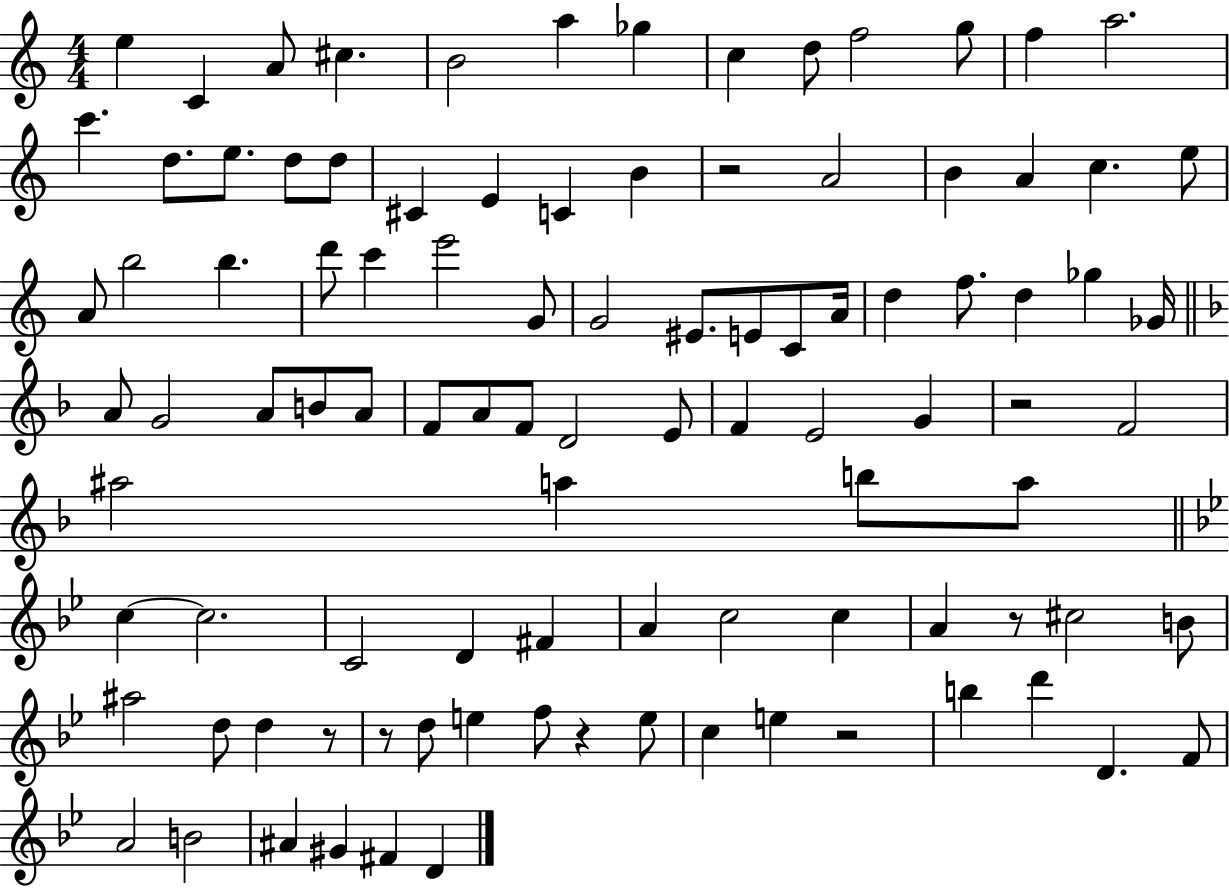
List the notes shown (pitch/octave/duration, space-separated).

E5/q C4/q A4/e C#5/q. B4/h A5/q Gb5/q C5/q D5/e F5/h G5/e F5/q A5/h. C6/q. D5/e. E5/e. D5/e D5/e C#4/q E4/q C4/q B4/q R/h A4/h B4/q A4/q C5/q. E5/e A4/e B5/h B5/q. D6/e C6/q E6/h G4/e G4/h E#4/e. E4/e C4/e A4/s D5/q F5/e. D5/q Gb5/q Gb4/s A4/e G4/h A4/e B4/e A4/e F4/e A4/e F4/e D4/h E4/e F4/q E4/h G4/q R/h F4/h A#5/h A5/q B5/e A5/e C5/q C5/h. C4/h D4/q F#4/q A4/q C5/h C5/q A4/q R/e C#5/h B4/e A#5/h D5/e D5/q R/e R/e D5/e E5/q F5/e R/q E5/e C5/q E5/q R/h B5/q D6/q D4/q. F4/e A4/h B4/h A#4/q G#4/q F#4/q D4/q